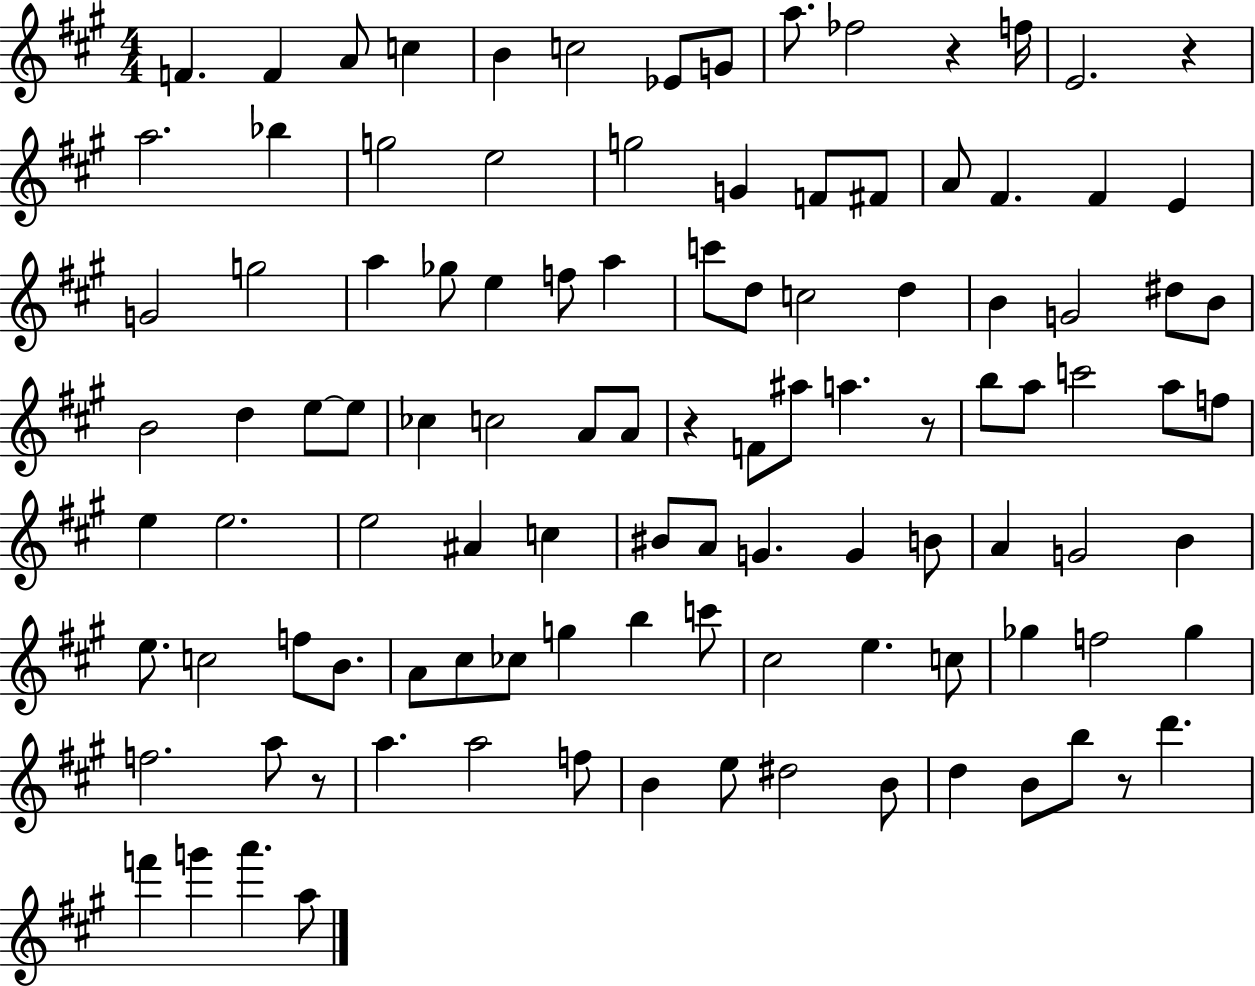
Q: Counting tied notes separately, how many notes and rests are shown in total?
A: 107